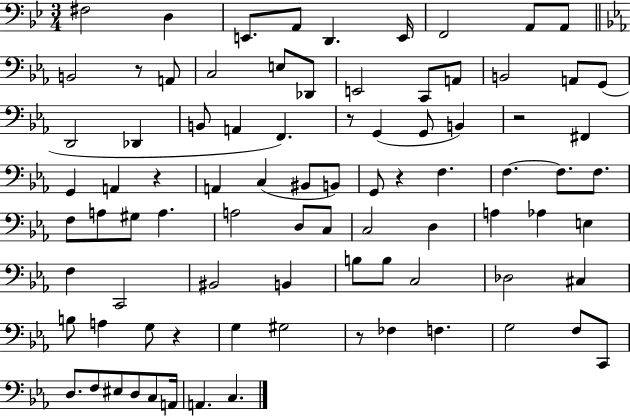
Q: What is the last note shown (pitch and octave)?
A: C3